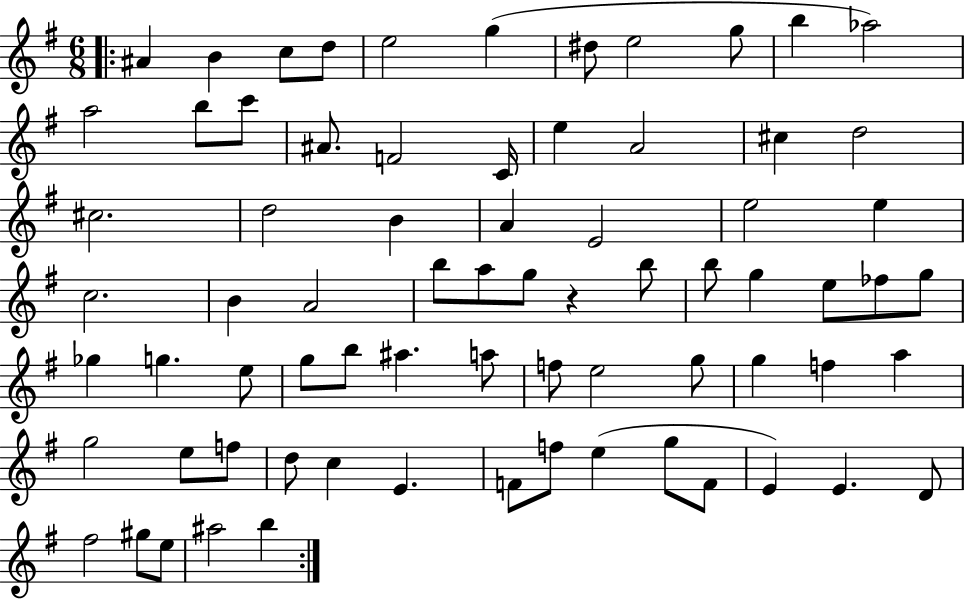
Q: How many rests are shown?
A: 1